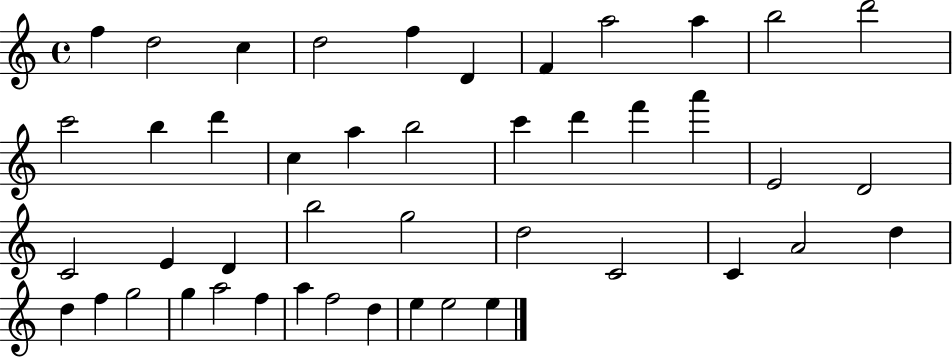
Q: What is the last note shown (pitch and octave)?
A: E5